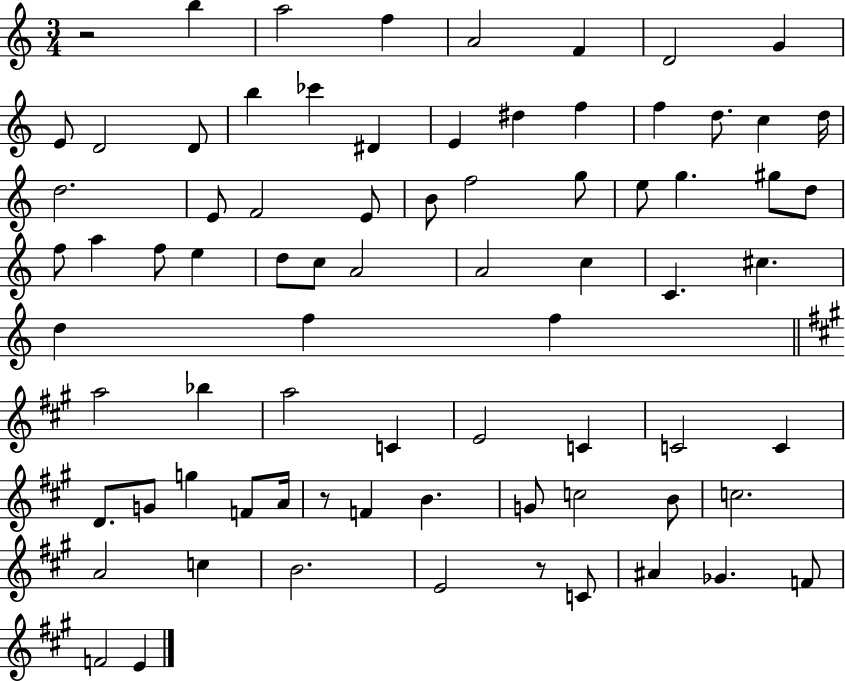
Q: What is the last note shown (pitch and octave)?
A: E4